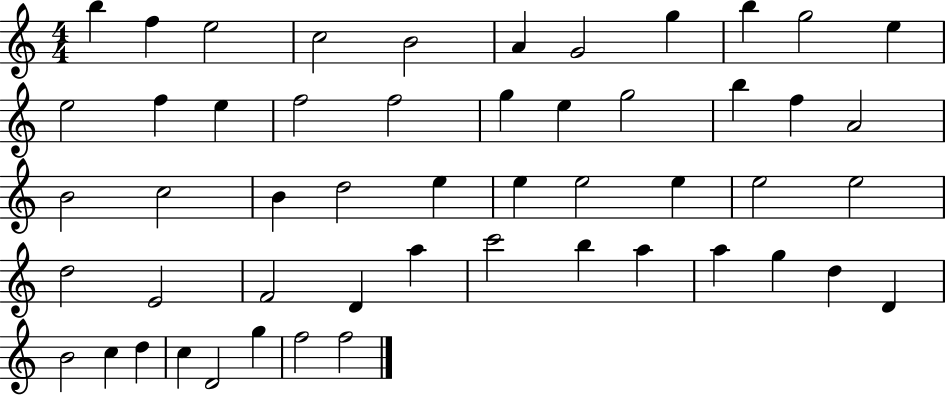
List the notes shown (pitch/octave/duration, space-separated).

B5/q F5/q E5/h C5/h B4/h A4/q G4/h G5/q B5/q G5/h E5/q E5/h F5/q E5/q F5/h F5/h G5/q E5/q G5/h B5/q F5/q A4/h B4/h C5/h B4/q D5/h E5/q E5/q E5/h E5/q E5/h E5/h D5/h E4/h F4/h D4/q A5/q C6/h B5/q A5/q A5/q G5/q D5/q D4/q B4/h C5/q D5/q C5/q D4/h G5/q F5/h F5/h